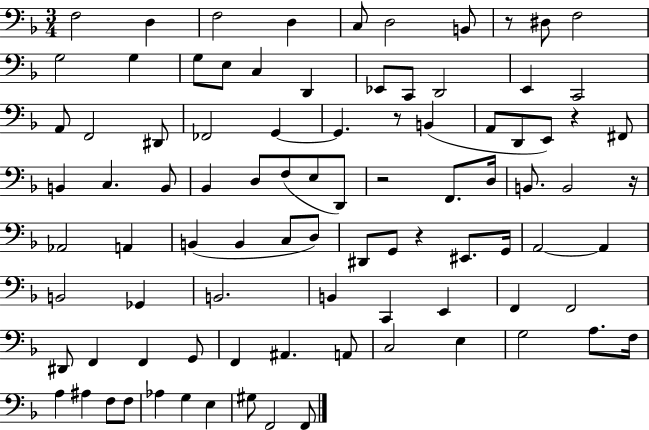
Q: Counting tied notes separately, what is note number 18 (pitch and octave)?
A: D2